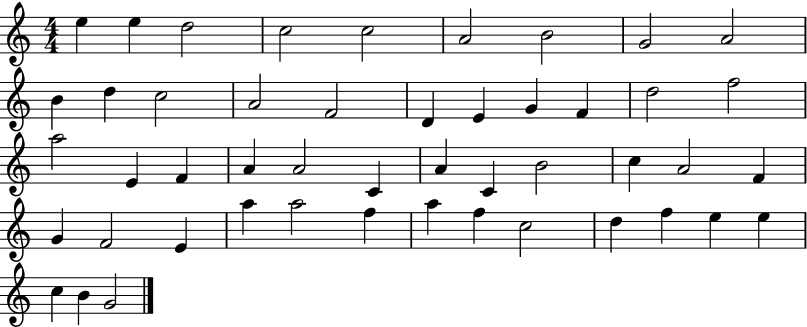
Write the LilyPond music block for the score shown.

{
  \clef treble
  \numericTimeSignature
  \time 4/4
  \key c \major
  e''4 e''4 d''2 | c''2 c''2 | a'2 b'2 | g'2 a'2 | \break b'4 d''4 c''2 | a'2 f'2 | d'4 e'4 g'4 f'4 | d''2 f''2 | \break a''2 e'4 f'4 | a'4 a'2 c'4 | a'4 c'4 b'2 | c''4 a'2 f'4 | \break g'4 f'2 e'4 | a''4 a''2 f''4 | a''4 f''4 c''2 | d''4 f''4 e''4 e''4 | \break c''4 b'4 g'2 | \bar "|."
}